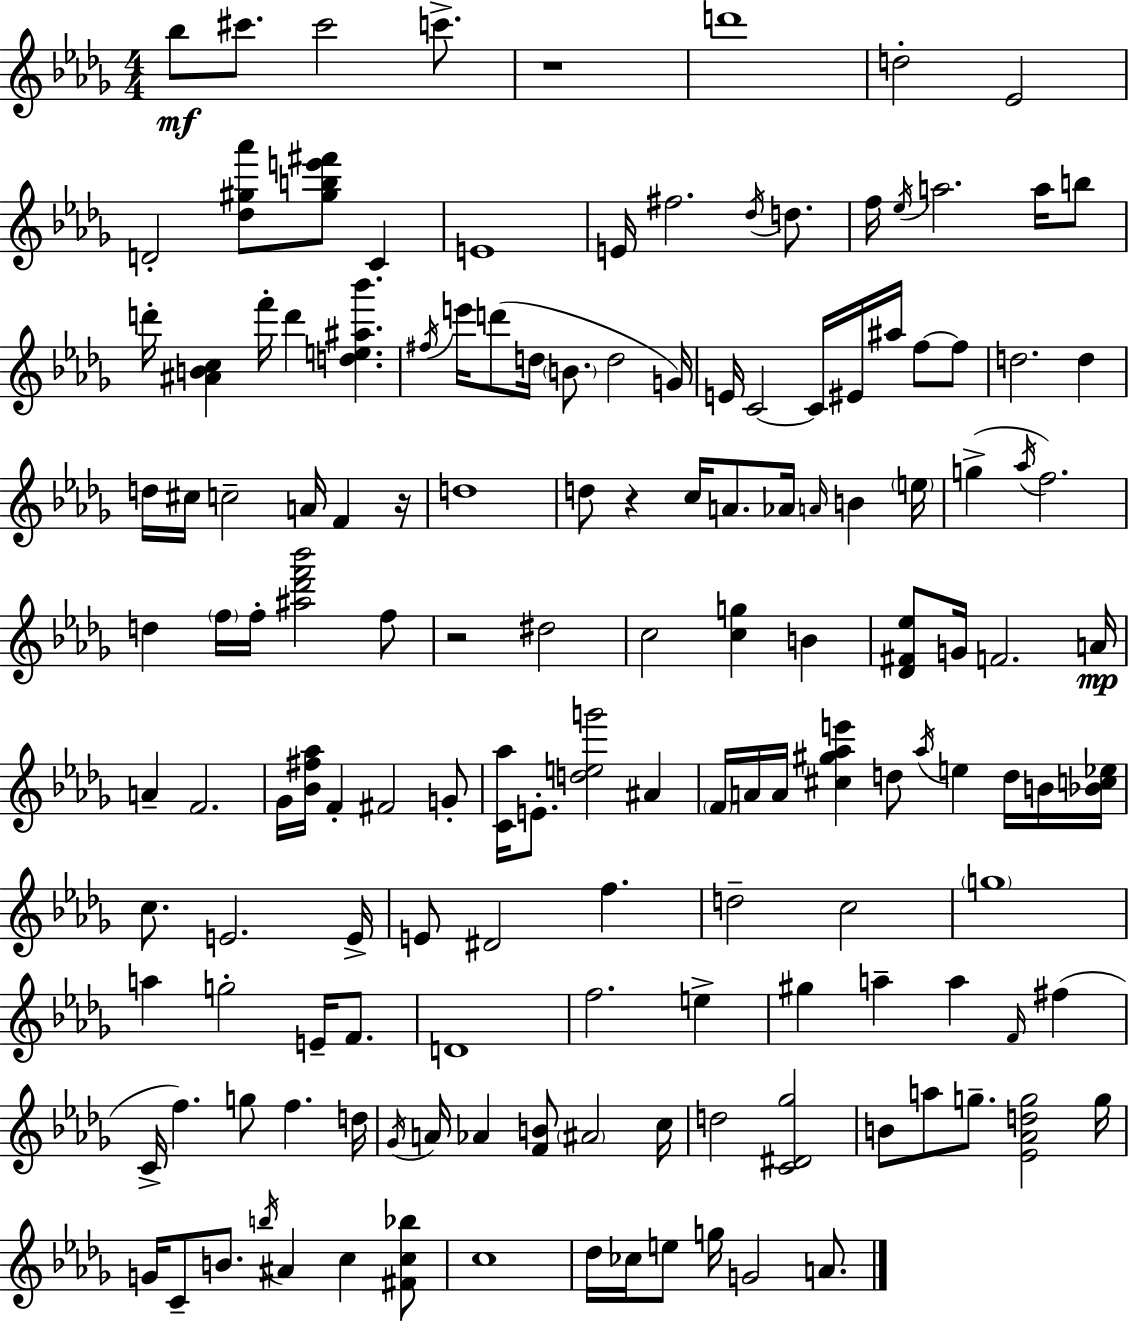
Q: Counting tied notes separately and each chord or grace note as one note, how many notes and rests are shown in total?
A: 149